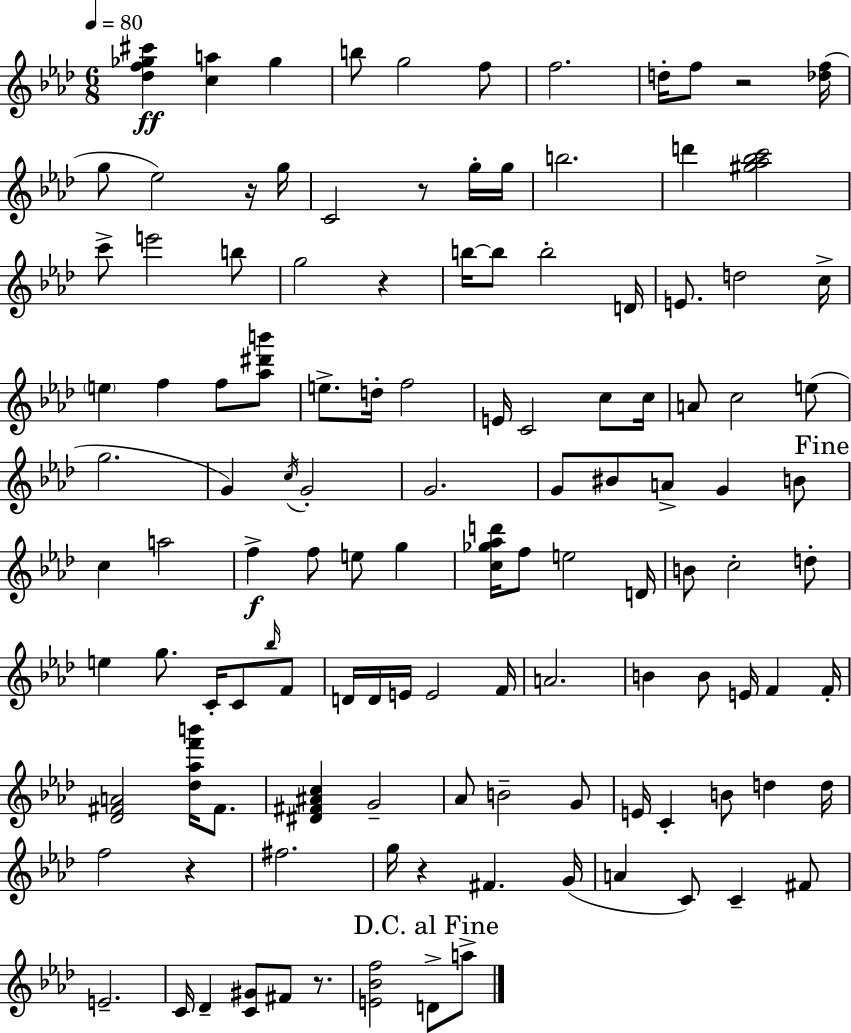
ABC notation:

X:1
T:
M:6/8
L:1/8
Q:1/4=80
K:Fm
!ff![df_g^c']2 [=c=a]2 _g2 | =b g4 f | f6 | .=d/2 f z4 ([_df]/2 |
g e4) z/2 g/2 | C4 z .g/2 g/2 | =b6 | =d'2 [^gabc']4 |
!accent!c' =e'4 =b | g4 z2 | =b/2- =b .=b4 =D/2 | =E3/2 =d4 !accent!c/2 |
=e2 f2 f [a^d'=b'] | !accent!=e3/2 .=d/2 f4 | =E/2 C4 c c/2 | =A c4 (=e |
g6 | G2) {/c/2} .G4 | G6 | G ^B !accent!=A G2 =B "^Fine"|
c2 =a4 | !f!!accent!f2 f =e g2 | [c_ga=d']/2 f =e4 =D/2 | =B .c4 .=d |
=e2 g3/2 .C/2 C {b/2} F | =D/2 =D/2 =E/2 =E4 F/2 | =A6 | =B2 =B =E/2 F2 .F/2 |
[D^F=A]4 [d_a=f'=b']/2 ^F3/2 | [^D^F^Ac]2 !tenuto!G4 | A !tenuto!=B4 G | =E/2 .C2 =B =d2 =d/2 |
f4 z2 | ^f6 | g/2 z2 ^F3 (G/2 | =A2 C) !tenuto!C2 ^F |
!tenuto!=E6 | C/2 !tenuto!D2 [C^G] ^F z3/2 | [=EBf]4 !accent!=D !accent!=a "^D.C. al Fine"|]